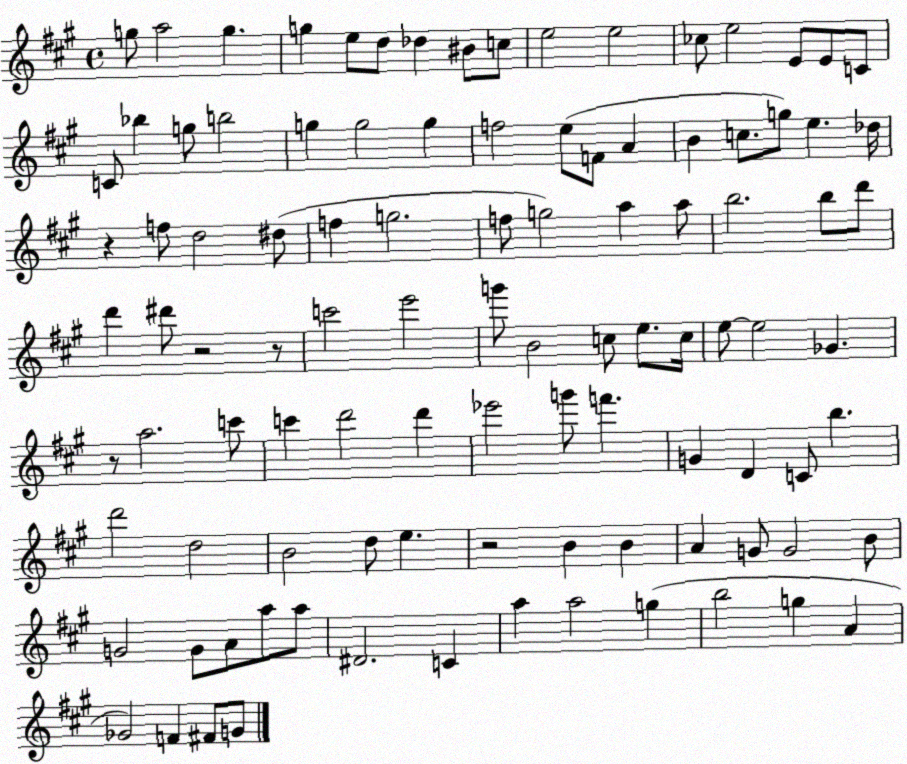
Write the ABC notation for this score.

X:1
T:
M:C
L:1/8
K:A
=g a4 =g3 | =g2 e d _d2 ^B =c | e4 e4 | _c e4 E E =C |
=C _b2 =g =b4 | =g2 =g4 =g2 | =f4 (e =F A2 | B2 =c3/2 =g) e3 _d/2 |
z2 =f d4 (^d | =f2 =g6 | =f =g4) a2 a | b6 b d' |
d'2 ^d' z4 z | =c'4 e'4 | =g' B4 =c e3/2 =c/2 | e- e4 _G3 |
z a6 =c' | =c'2 d'4 d'2 | _e'4 =g' =f'3 | =G2 D2 =C b3 |
d'4 d4 | B4 d e3 | z4 B2 B2 | A2 =G =G4 B |
=G4 =G A a a | ^D6 =C2 | a2 a4 (=g2 | b4 =g2 A2 |
_G4) =F2 ^F =G |]